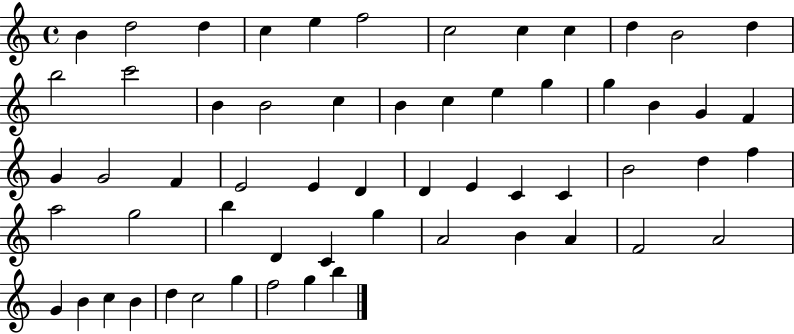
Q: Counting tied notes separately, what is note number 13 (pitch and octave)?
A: B5